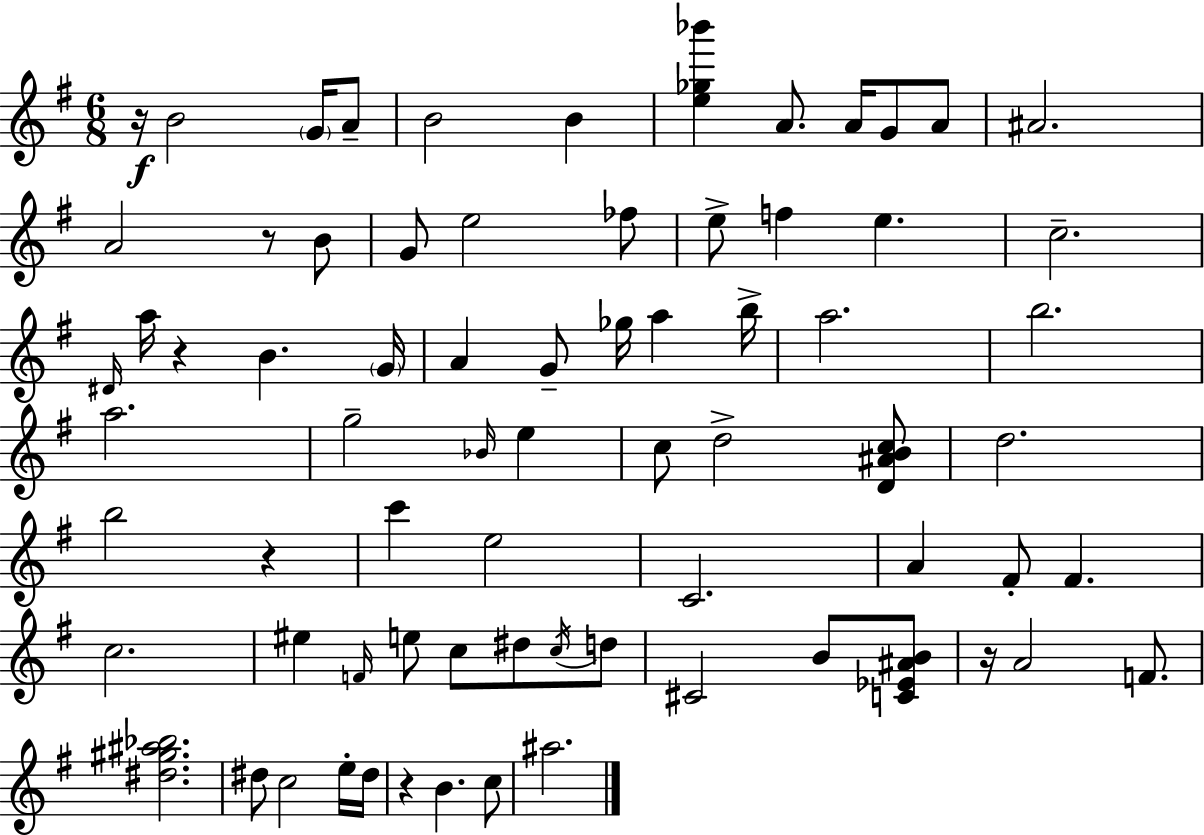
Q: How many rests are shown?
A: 6